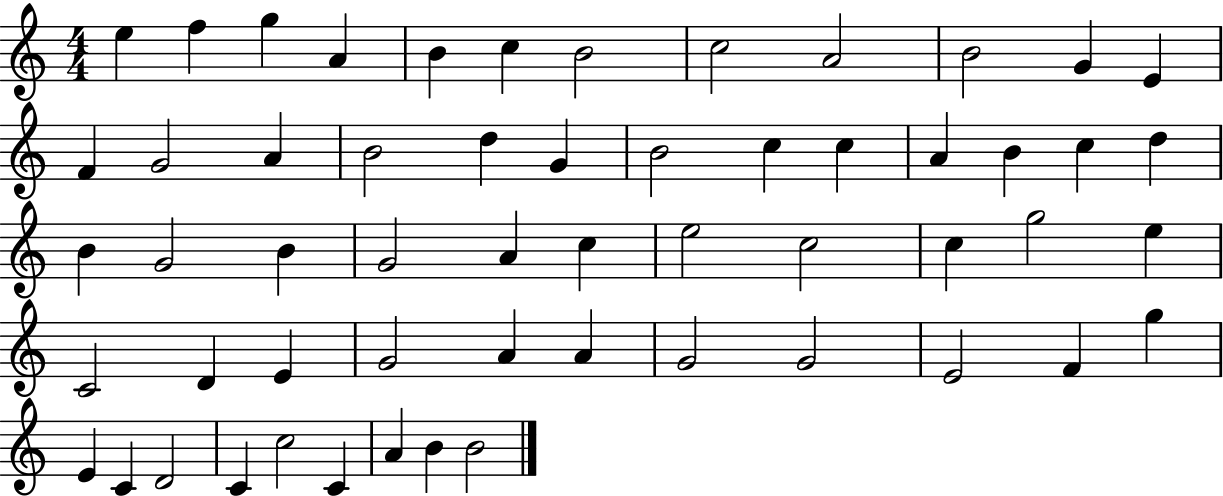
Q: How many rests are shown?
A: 0